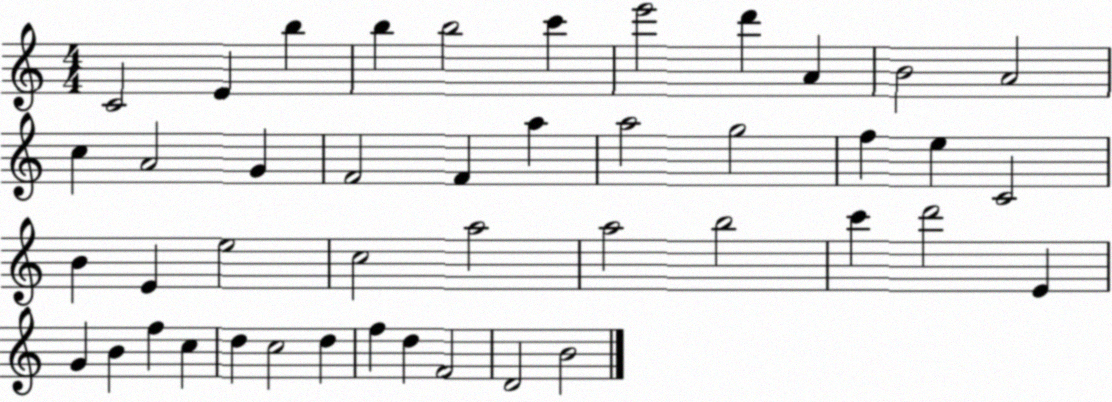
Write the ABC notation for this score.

X:1
T:
M:4/4
L:1/8
K:C
C4 E2 b2 | b2 b4 c'2 | e'4 d'2 A2 | B4 A4 |
c2 A4 G2 | F4 F2 a2 | a4 g4 | f2 e2 C4 |
B2 E2 e4 | c4 a4 | a4 b4 | c'2 d'4 E2 |
G2 B2 f2 c2 | d2 c4 d2 | f2 d2 F4 | D4 B4 |]